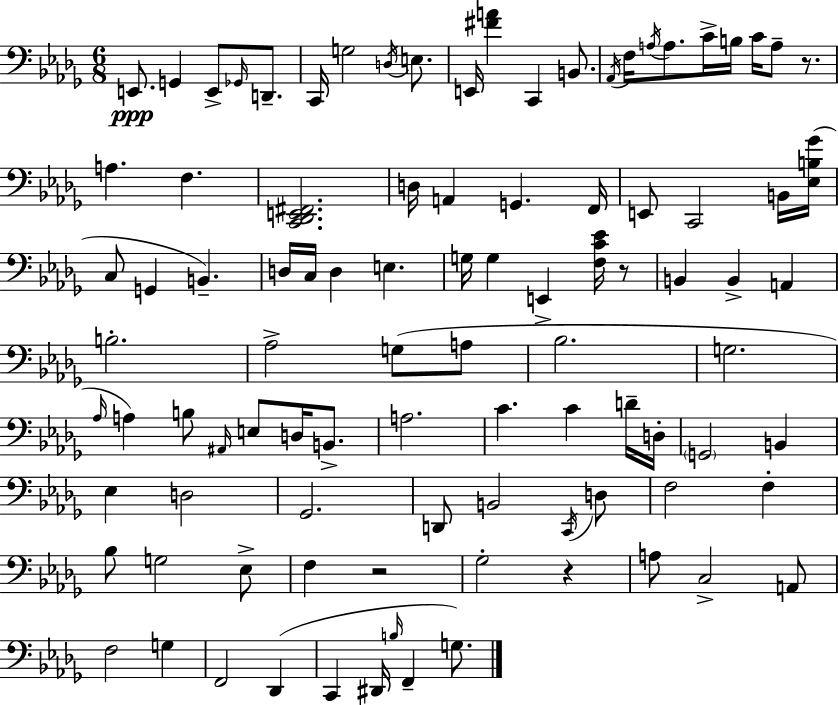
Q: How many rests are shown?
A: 4